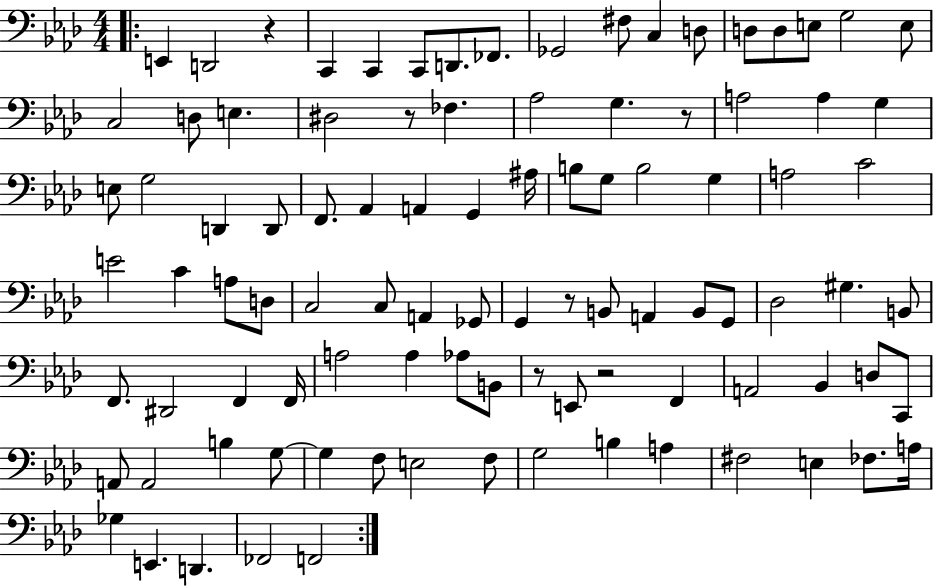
E2/q D2/h R/q C2/q C2/q C2/e D2/e. Fb2/e. Gb2/h F#3/e C3/q D3/e D3/e D3/e E3/e G3/h E3/e C3/h D3/e E3/q. D#3/h R/e Fb3/q. Ab3/h G3/q. R/e A3/h A3/q G3/q E3/e G3/h D2/q D2/e F2/e. Ab2/q A2/q G2/q A#3/s B3/e G3/e B3/h G3/q A3/h C4/h E4/h C4/q A3/e D3/e C3/h C3/e A2/q Gb2/e G2/q R/e B2/e A2/q B2/e G2/e Db3/h G#3/q. B2/e F2/e. D#2/h F2/q F2/s A3/h A3/q Ab3/e B2/e R/e E2/e R/h F2/q A2/h Bb2/q D3/e C2/e A2/e A2/h B3/q G3/e G3/q F3/e E3/h F3/e G3/h B3/q A3/q F#3/h E3/q Fb3/e. A3/s Gb3/q E2/q. D2/q. Fb2/h F2/h